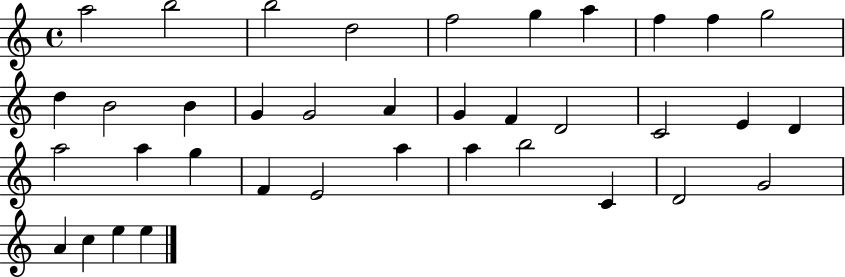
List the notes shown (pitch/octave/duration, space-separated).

A5/h B5/h B5/h D5/h F5/h G5/q A5/q F5/q F5/q G5/h D5/q B4/h B4/q G4/q G4/h A4/q G4/q F4/q D4/h C4/h E4/q D4/q A5/h A5/q G5/q F4/q E4/h A5/q A5/q B5/h C4/q D4/h G4/h A4/q C5/q E5/q E5/q